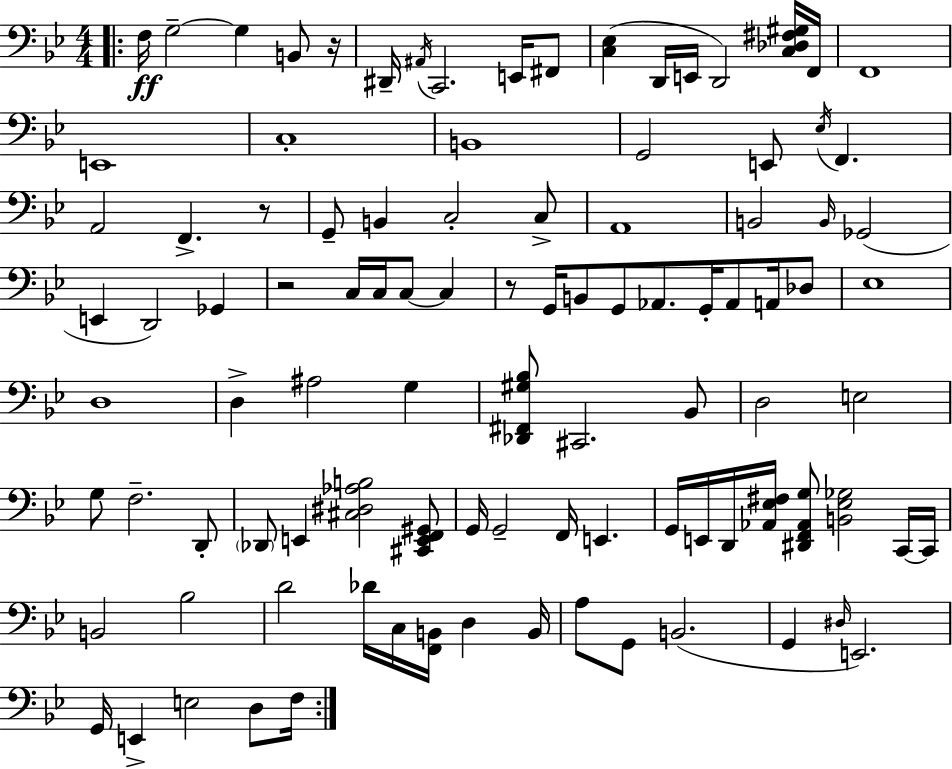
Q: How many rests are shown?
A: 4